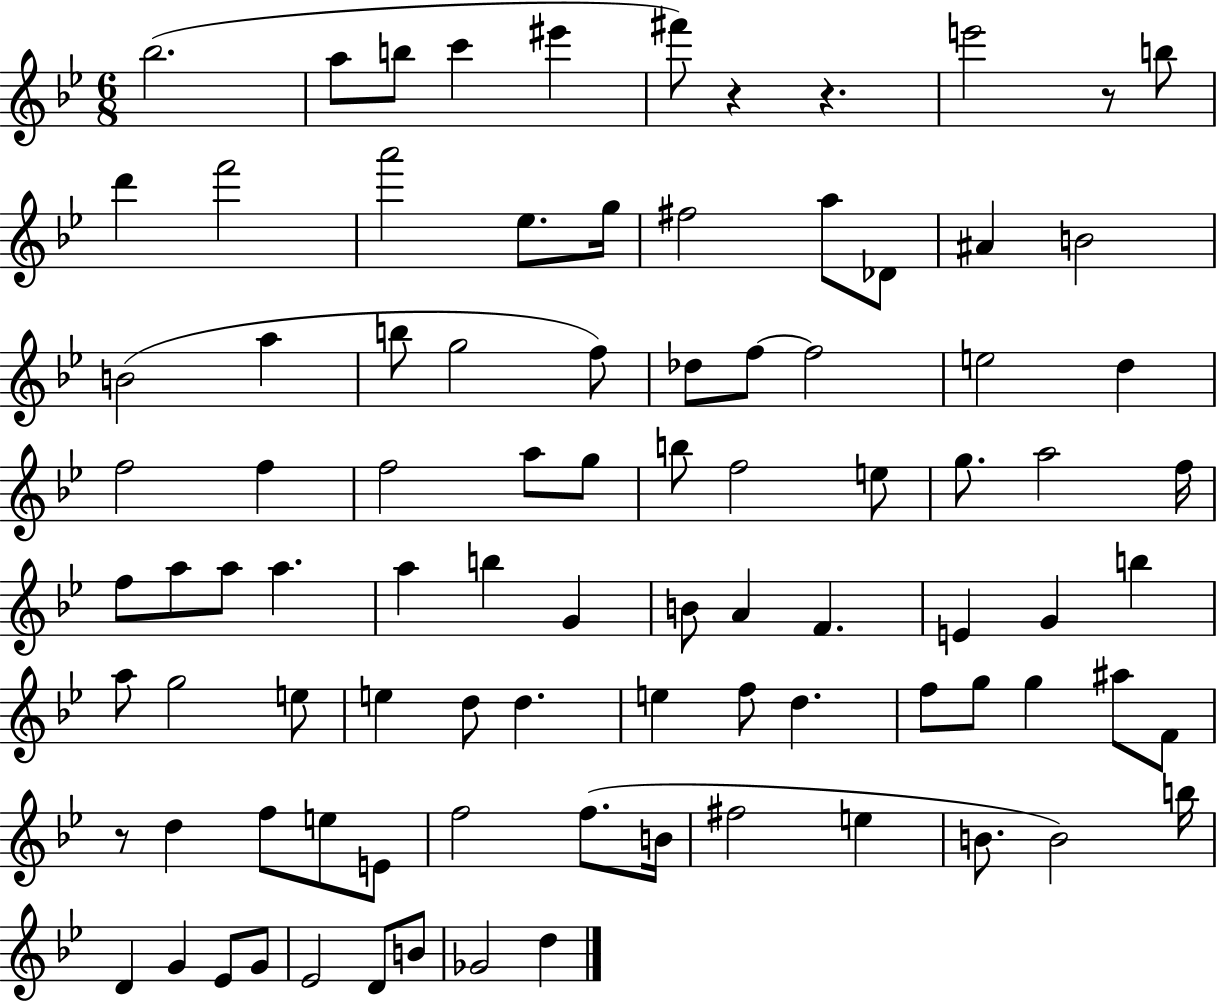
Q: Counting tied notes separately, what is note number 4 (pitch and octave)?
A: C6